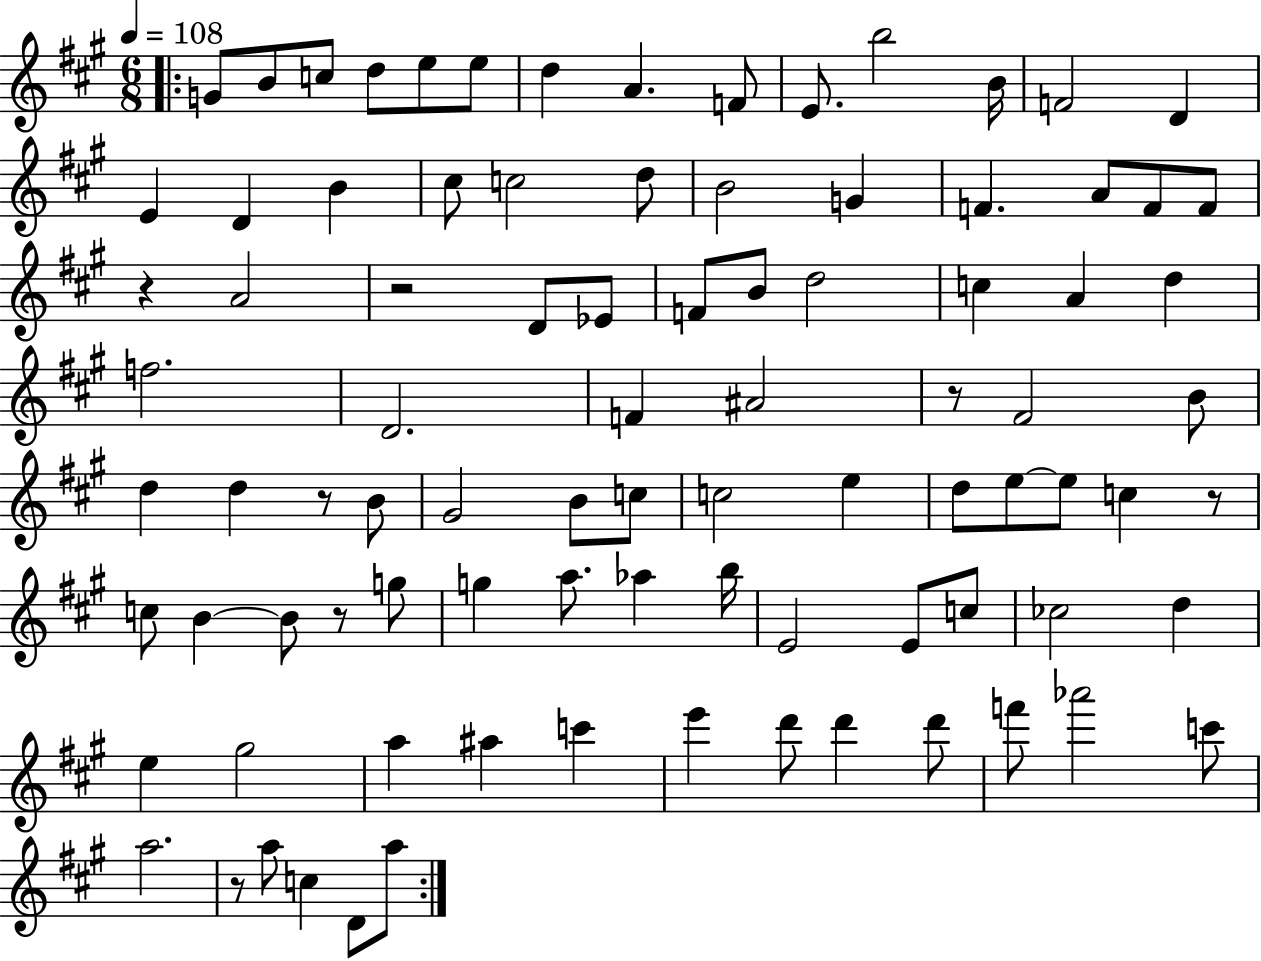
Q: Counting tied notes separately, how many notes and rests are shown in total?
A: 90